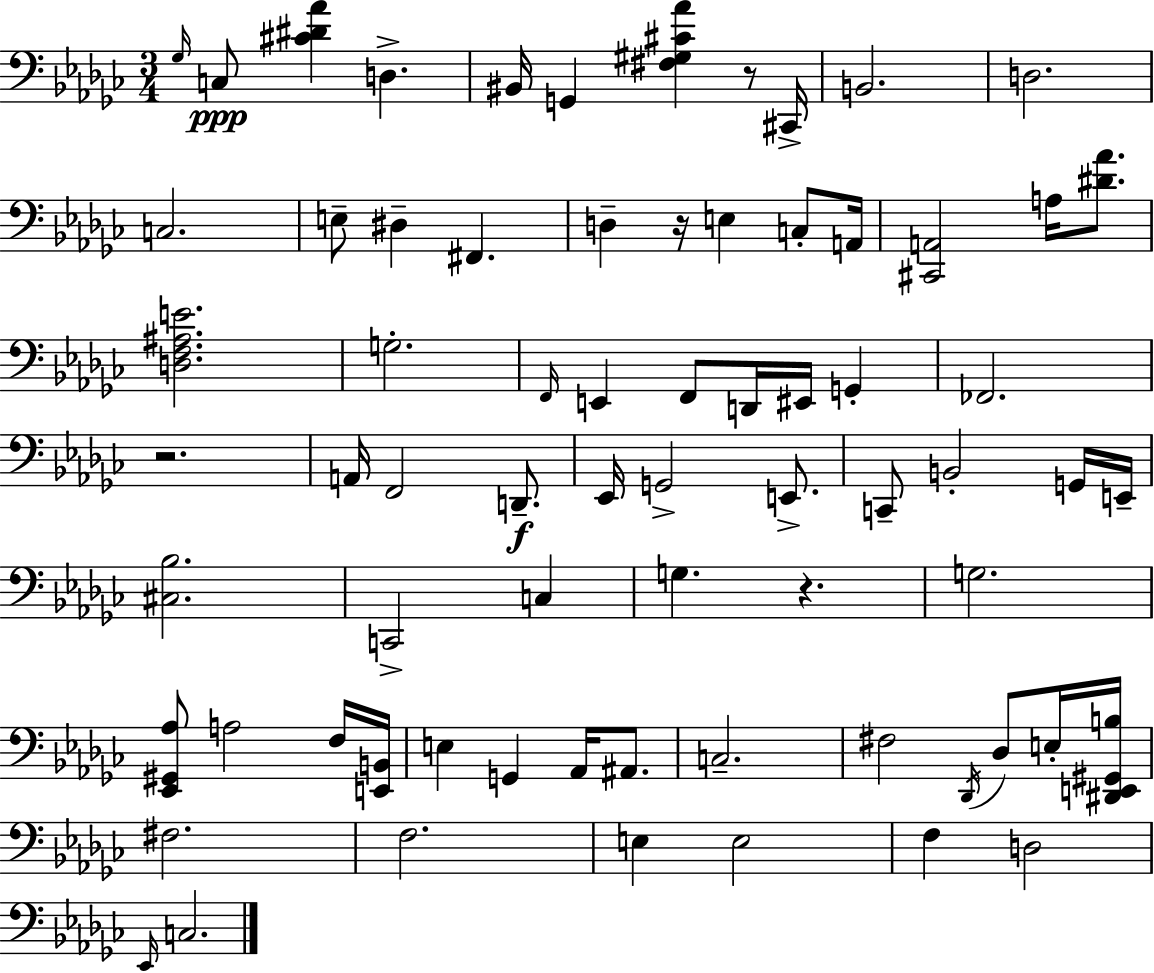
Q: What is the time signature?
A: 3/4